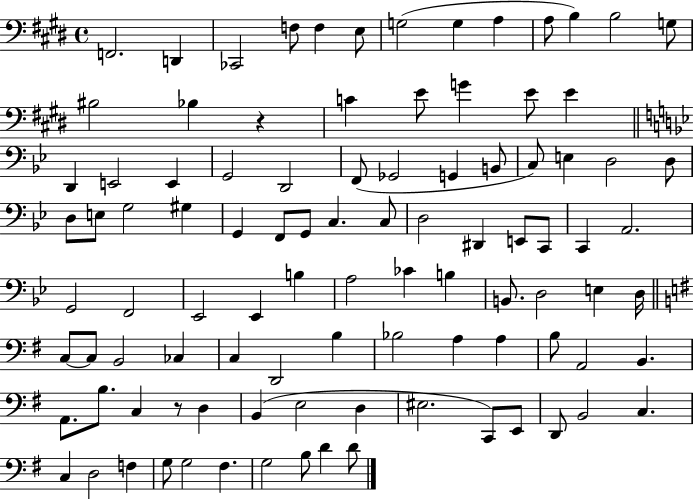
F2/h. D2/q Cb2/h F3/e F3/q E3/e G3/h G3/q A3/q A3/e B3/q B3/h G3/e B#3/h Bb3/q R/q C4/q E4/e G4/q E4/e E4/q D2/q E2/h E2/q G2/h D2/h F2/e Gb2/h G2/q B2/e C3/e E3/q D3/h D3/e D3/e E3/e G3/h G#3/q G2/q F2/e G2/e C3/q. C3/e D3/h D#2/q E2/e C2/e C2/q A2/h. G2/h F2/h Eb2/h Eb2/q B3/q A3/h Cb4/q B3/q B2/e. D3/h E3/q D3/s C3/e C3/e B2/h Cb3/q C3/q D2/h B3/q Bb3/h A3/q A3/q B3/e A2/h B2/q. A2/e. B3/e. C3/q R/e D3/q B2/q E3/h D3/q E#3/h. C2/e E2/e D2/e B2/h C3/q. C3/q D3/h F3/q G3/e G3/h F#3/q. G3/h B3/e D4/q D4/e